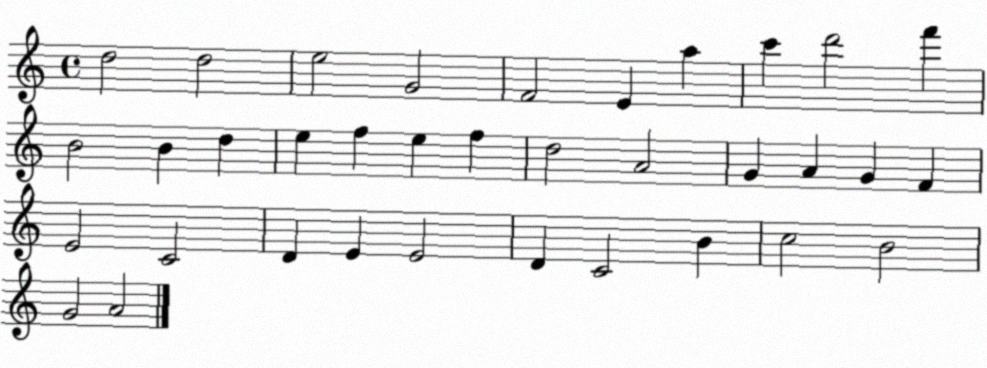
X:1
T:
M:C
L:1/8
K:C
d4 d4 | e4 G4 | F4 E2 a2 | c'2 d'4 f'2 |
B4 B2 d2 | e2 f2 e2 f2 | d4 A4 | G2 A2 G2 F2 |
E4 C4 | D2 E2 E4 | D2 C4 B2 | c4 B4 |
G4 A4 |]